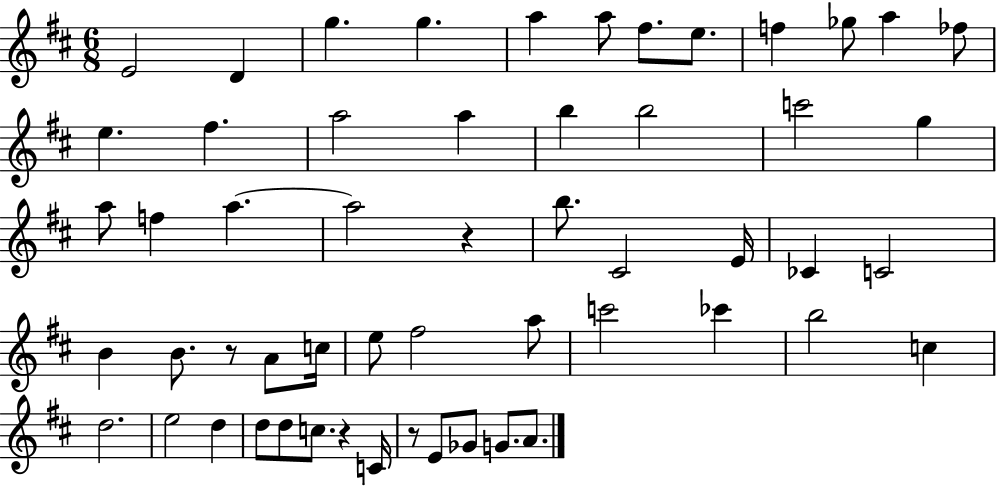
{
  \clef treble
  \numericTimeSignature
  \time 6/8
  \key d \major
  e'2 d'4 | g''4. g''4. | a''4 a''8 fis''8. e''8. | f''4 ges''8 a''4 fes''8 | \break e''4. fis''4. | a''2 a''4 | b''4 b''2 | c'''2 g''4 | \break a''8 f''4 a''4.~ | a''2 r4 | b''8. cis'2 e'16 | ces'4 c'2 | \break b'4 b'8. r8 a'8 c''16 | e''8 fis''2 a''8 | c'''2 ces'''4 | b''2 c''4 | \break d''2. | e''2 d''4 | d''8 d''8 c''8. r4 c'16 | r8 e'8 ges'8 g'8. a'8. | \break \bar "|."
}